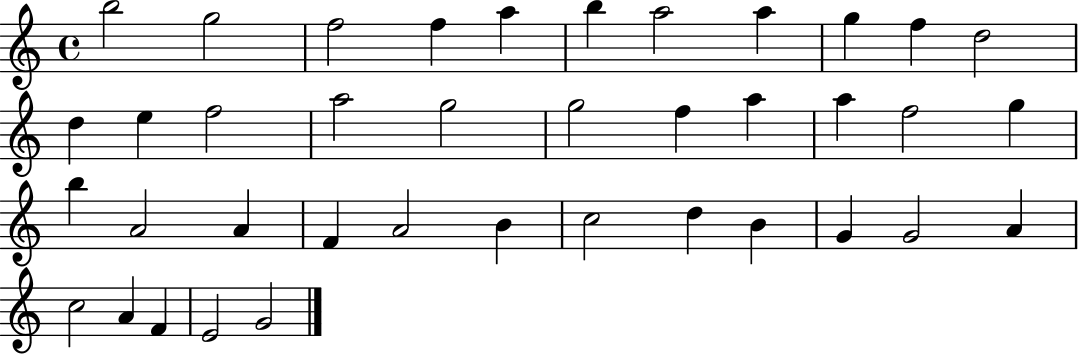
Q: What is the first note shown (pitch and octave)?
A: B5